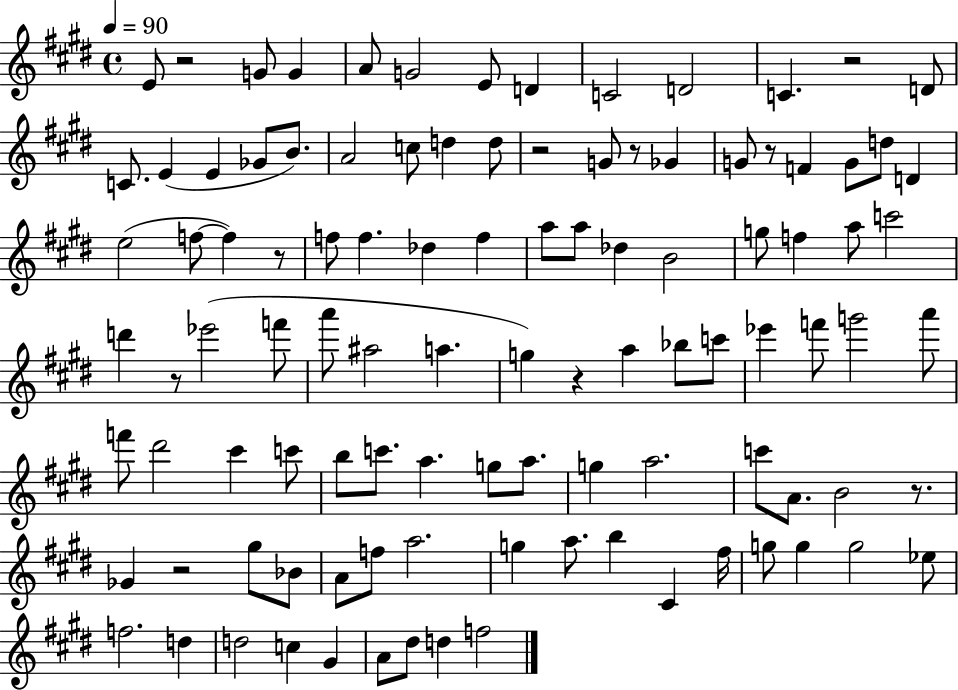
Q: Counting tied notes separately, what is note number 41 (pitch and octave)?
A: A5